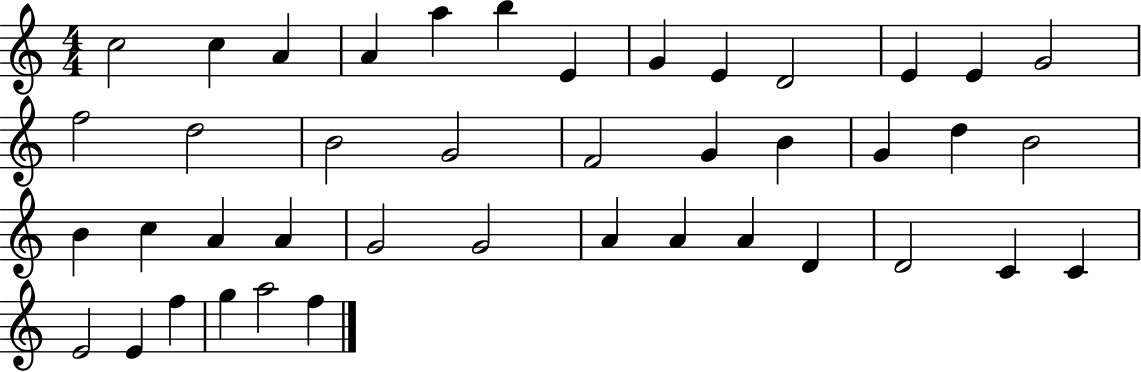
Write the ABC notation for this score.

X:1
T:
M:4/4
L:1/8
K:C
c4 c2 A2 | A2 a2 b2 E2 | G2 E2 D4 | E2 E2 G4 |
f4 d4 | B4 G4 | F4 G2 B2 | G2 d2 B4 |
B2 c2 A2 A2 | G4 G4 | A2 A2 A2 D2 | D4 C2 C2 |
E4 E2 f2 | g2 a4 f2 |]